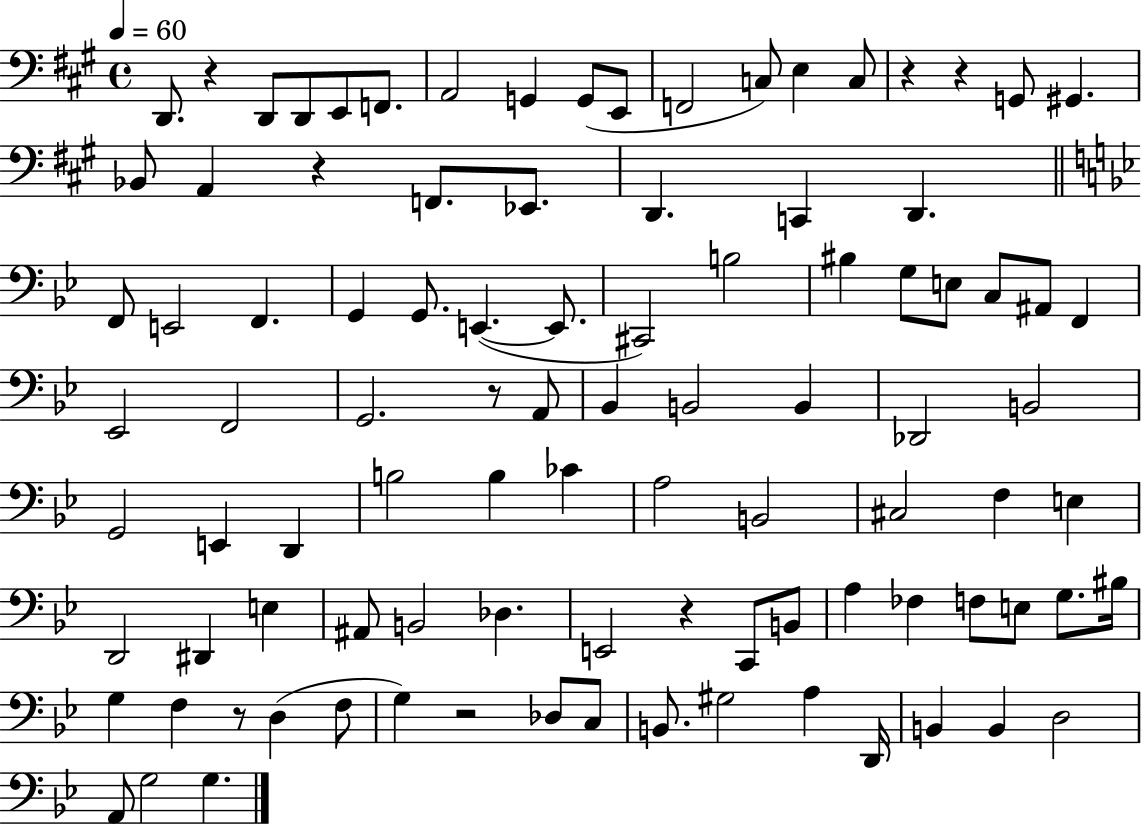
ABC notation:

X:1
T:
M:C
L:1/8
Q:1/4=60
K:A clef=bass
D,,3/2 z2 D,, D,, E,, =F,,3/2 | A,,4 =G,,2 (=G,, E,, | =F,,4 =C,) E,2 =C, | z2 z2 =G,, ^G,,3 |
_B,, A,,2 z2 =F,,3/2 _E,,3/2 | D,,3 =C,,2 D,,3 ||
K:Bb clef=bass
F,, =E,,4 F,,3 | G,,2 G,,3/2 (=E,,3- =E,,3/2 | ^C,,4) =B,4 | ^B,2 G, =E, C, ^A,, F,,2 |
E,,4 F,,4 | G,,6 z A,, | B,,2 =B,,4 =B,,2 | _D,,4 =B,,4 |
G,,4 =E,,2 D,,2 | =B,4 =B,2 _C2 | A,4 =B,,4 | ^C,4 F,2 =E,2 |
D,,4 ^D,,2 =E,2 | ^A,, =B,,4 _D,3 | =E,,4 z2 C,, =B,, | A,2 _F,2 =F, =E, G,3/2 ^B,/2 |
G,2 F,2 z (D,2 F, | G,2) z4 _D, C, | =B,,3/2 ^G,4 A,2 D,,/2 | =B,,2 =B,,2 D,4 |
A,, G,4 G,3 |]